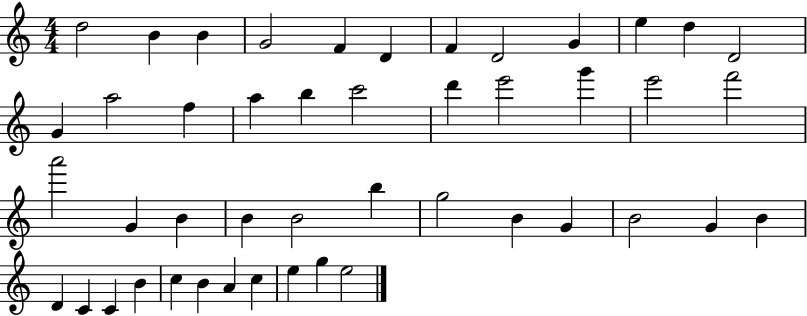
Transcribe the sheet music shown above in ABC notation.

X:1
T:
M:4/4
L:1/8
K:C
d4 B2 B2 | G4 F2 D2 | F2 D4 G2 | e2 d2 D4 |
G2 a4 f2 | a2 b2 c'4 | d'2 e'4 g'2 | e'4 f'4 |
a'4 G2 B2 | B2 B4 b2 | g4 B2 G2 | B4 G2 B2 |
D2 C2 C2 B2 | c2 B2 A2 c2 | e2 g2 e4 |]